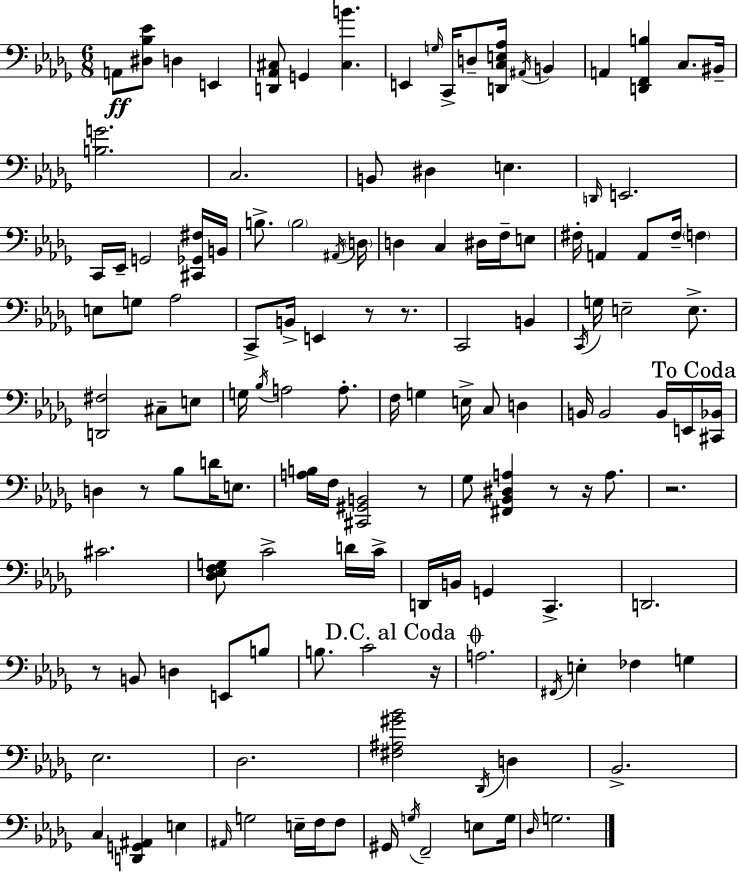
X:1
T:
M:6/8
L:1/8
K:Bbm clef=bass
!ff!=A,, [^D,B,E] =D,2 =E,,2 | [=D,,A,,^C,] =G,,2 [^C,=B]3 | =E,,2 {=G,/2} !accent!C,,/2 !tenuto!=D, [=D,,C,=E,A,]/2 {/^A,,/2} =B,,2 | =A,,2 [=D,,F,,=B,]2 C,3/2 !tenuto!^B,,/2 |
[=B,=G]6 | C,6 | =B,, ^D,2 =E,3 | {=D,,/2} =E,,6 |
C,,/2 !tenuto!E,,/2 =G,,4 [^C,,_G,,^F,]/2 =B,,/2 | !accent!=B,3/2 =B,4 {/^A,,/2} =D,/2 | =D,2 C,2 ^D,/2 !tenuto!F,/2 =E, | .^F,/2 =A,,2 =A,, !tenuto!^F,/2 =F,2 |
=E, =G, A,4 | !accent!C,, !accent!=B,,/2 =E,,2 z z3/2 | C,,4 =B,,2 | {/C,,/2} =G,/2 !tenuto!=E,4 !accent!=E,3/2 |
[=D,,^F,]4 !tenuto!^C, =E, | =G,/2 {/B,/2} =A,4 .=A,3/2 | F,/2 =G,2 !accent!=E,/2 C, =D,2 | =B,,/2 =B,,4 =B,,/2 =E,,/2 [^C,,_B,,]/2 "^To Coda"|
=D,2 z B, =D/2 =E,3/2 | [=A,=B,]/2 F,/2 [^C,,^G,,=B,,]4 z | G, [^F,,B,,^D,=A,]2 z z/2 =A,3/2 | z6 |
^C6 | [D,E,F,=G,] !accent!C4 =D/2 !accent!C/2 | =D,,/2 =B,,/2 =G,,2 !accent!C,,3 | =D,,6 |
z =B,, =D,2 =E,, =B, | =B,3/2 C4 z/2 "^D.C. al Coda"| !coda!=A,6 | {/^F,,/2} .=E,2 _F,2 =G,2 |
E,6 | D,6 | [^F,^A,^GB]4 {/D,,/2} =D,2 | !accent!B,,6 |
C,2 [=D,,=G,,^A,,]2 =E,2 | {^A,,/2} =G,4 !tenuto!=E,/2 F,/2 F, | ^G,,/2 {/=G,/2} !tenuto!F,,4 =E, =G,/2 | {D,/2} =G,6 |]